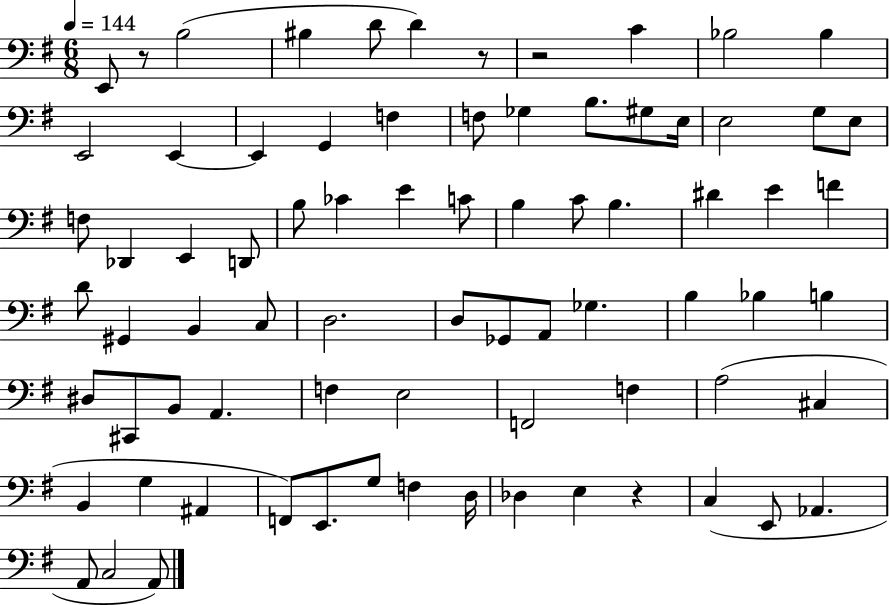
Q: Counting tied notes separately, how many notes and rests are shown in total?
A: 77